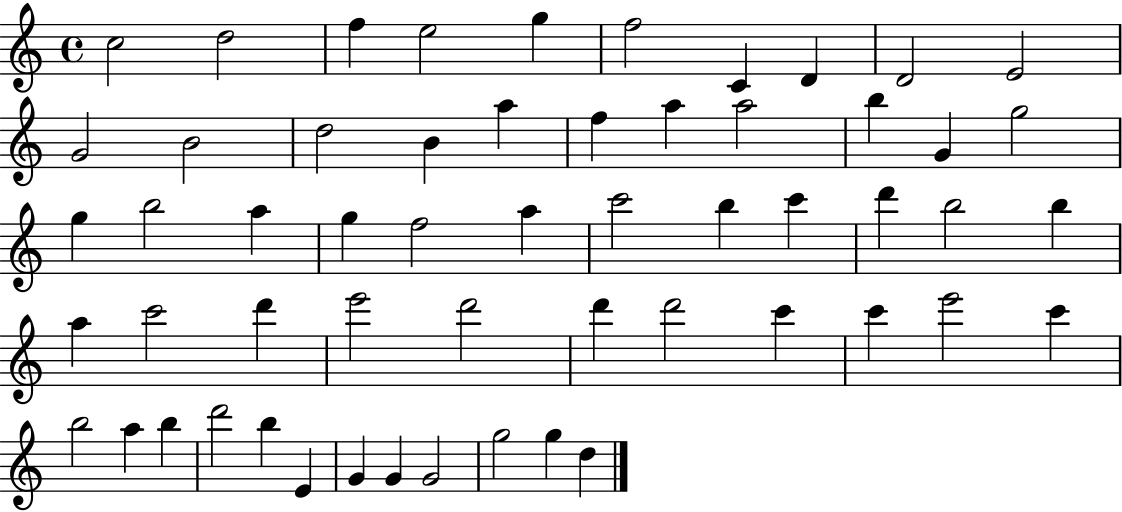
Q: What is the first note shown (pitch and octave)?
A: C5